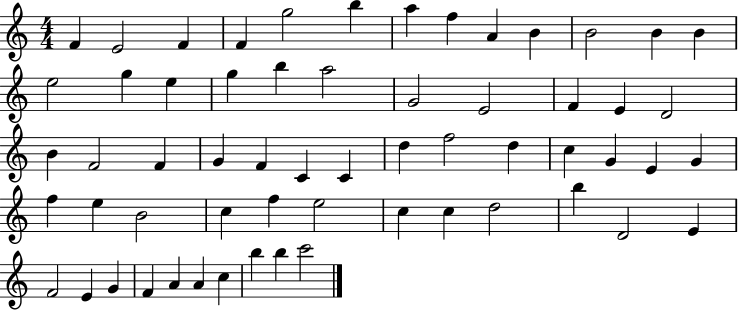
F4/q E4/h F4/q F4/q G5/h B5/q A5/q F5/q A4/q B4/q B4/h B4/q B4/q E5/h G5/q E5/q G5/q B5/q A5/h G4/h E4/h F4/q E4/q D4/h B4/q F4/h F4/q G4/q F4/q C4/q C4/q D5/q F5/h D5/q C5/q G4/q E4/q G4/q F5/q E5/q B4/h C5/q F5/q E5/h C5/q C5/q D5/h B5/q D4/h E4/q F4/h E4/q G4/q F4/q A4/q A4/q C5/q B5/q B5/q C6/h